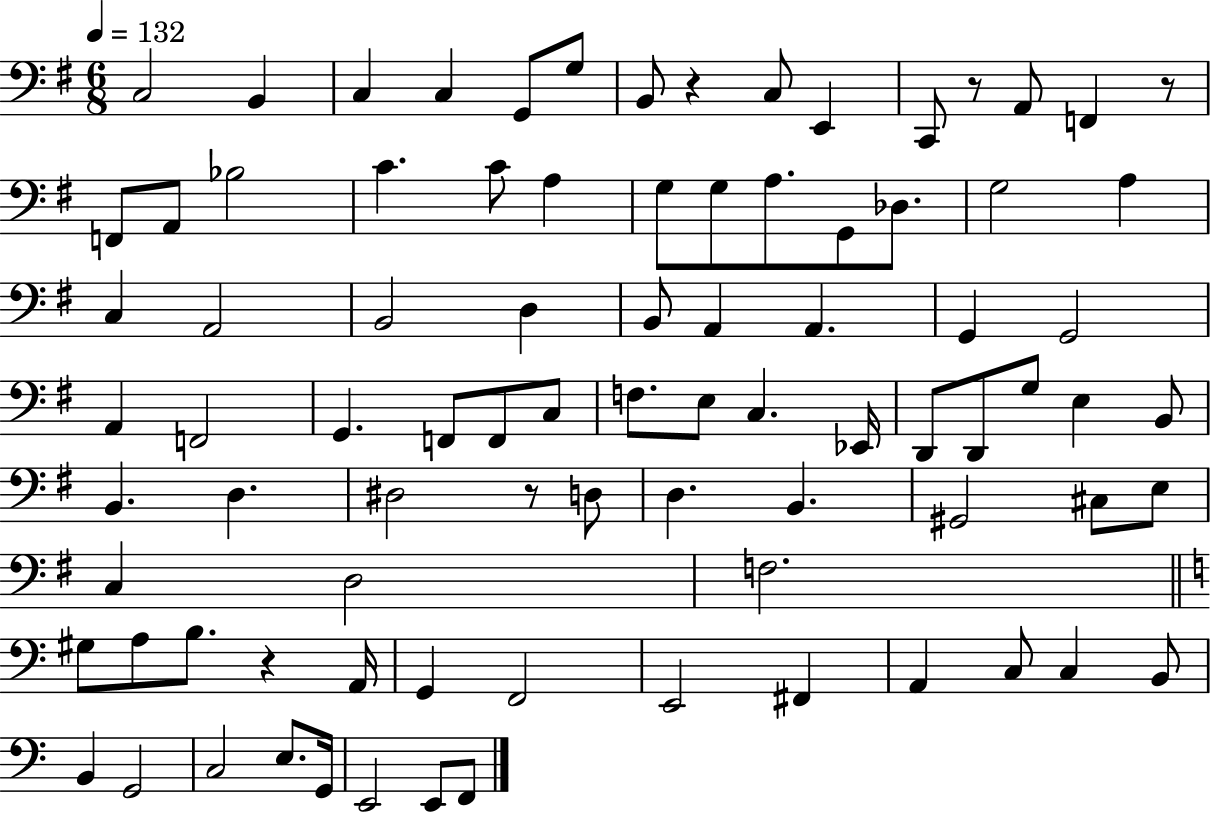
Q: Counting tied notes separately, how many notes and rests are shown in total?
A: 86